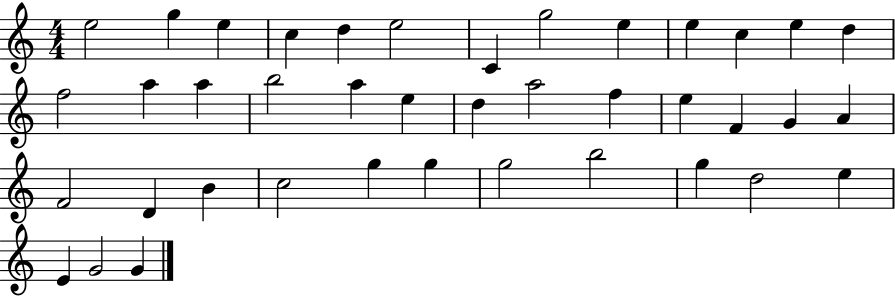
{
  \clef treble
  \numericTimeSignature
  \time 4/4
  \key c \major
  e''2 g''4 e''4 | c''4 d''4 e''2 | c'4 g''2 e''4 | e''4 c''4 e''4 d''4 | \break f''2 a''4 a''4 | b''2 a''4 e''4 | d''4 a''2 f''4 | e''4 f'4 g'4 a'4 | \break f'2 d'4 b'4 | c''2 g''4 g''4 | g''2 b''2 | g''4 d''2 e''4 | \break e'4 g'2 g'4 | \bar "|."
}